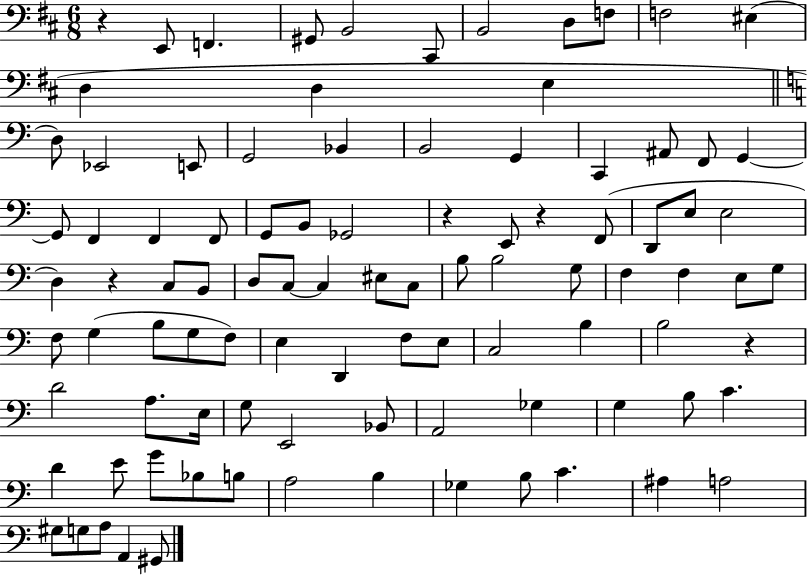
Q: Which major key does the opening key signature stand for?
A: D major